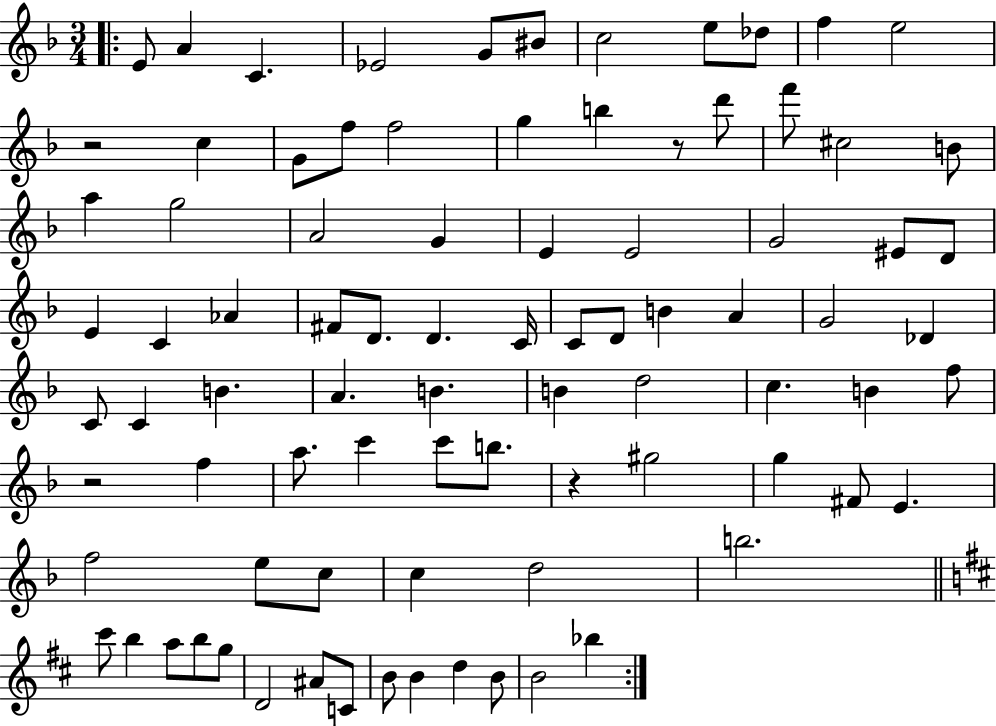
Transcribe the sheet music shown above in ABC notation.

X:1
T:
M:3/4
L:1/8
K:F
|: E A2 C3 | _E4 G ^B | c4 e _d | f2 e4 |
z4 c2 | G f f4 | g2 =b2 z d' | f' ^c4 =B |
a2 g4 | A4 G2 | E2 E4 | G4 ^E D |
E2 C2 _A2 | ^F D3/2 D3 C/2 | C D =B2 A2 | G4 _D2 |
C C2 =B3 | A3 =B3 | =B2 d4 | c3 =B2 f |
z4 f2 | a3/2 c'2 c' =b3/2 | z2 ^g4 | g2 ^F E3 |
f4 e c | c2 d4 | =b6 ||
K:Bm
c' b2 a b g | D4 ^A =C | B B2 d2 B | B4 _b2 :|